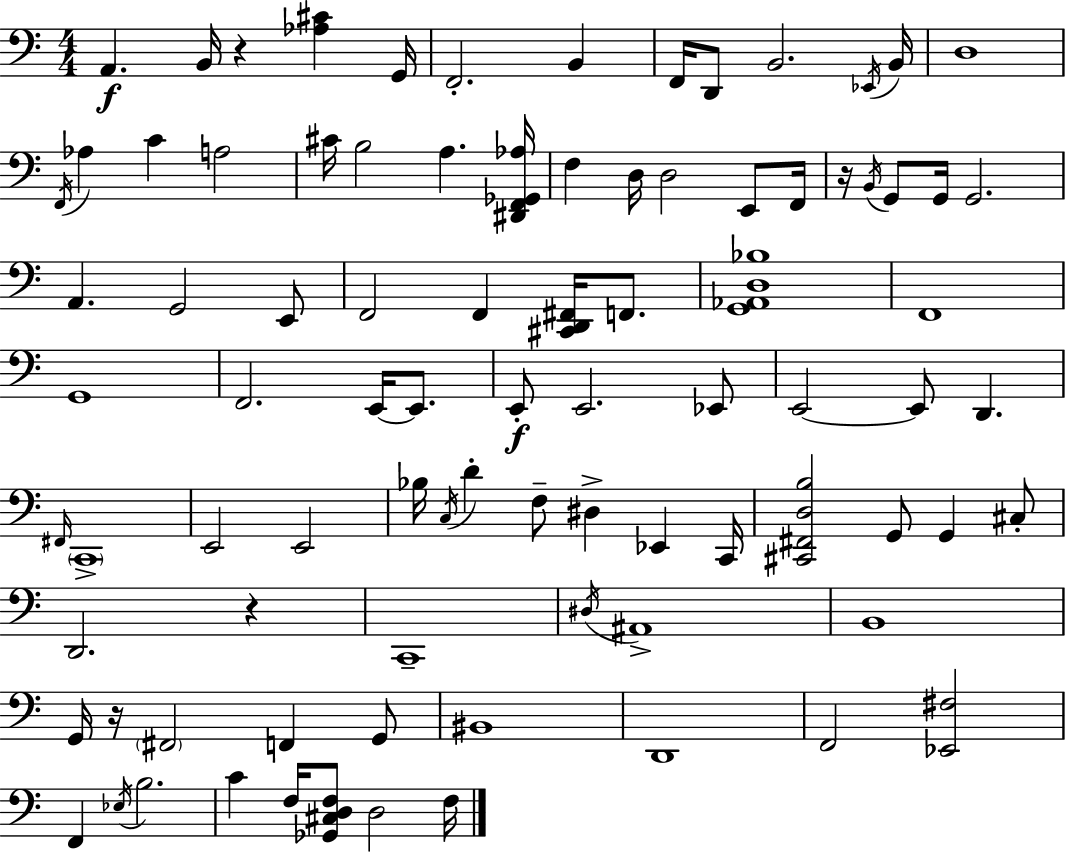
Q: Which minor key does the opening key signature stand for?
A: A minor